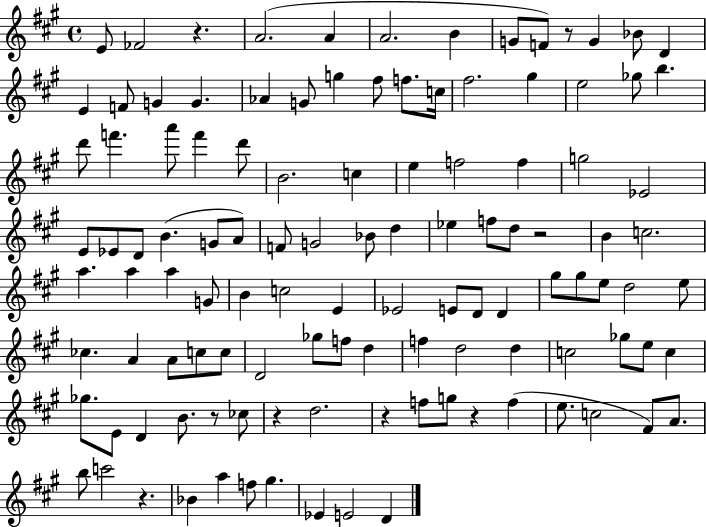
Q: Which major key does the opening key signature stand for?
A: A major